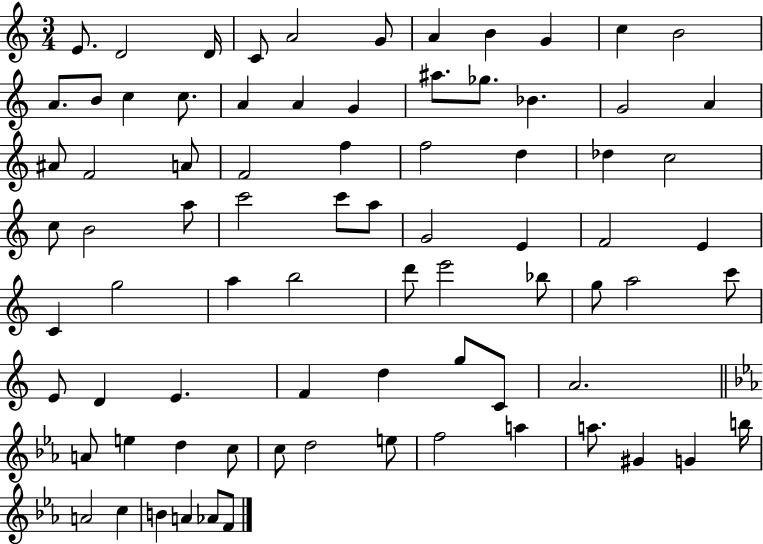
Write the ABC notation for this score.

X:1
T:
M:3/4
L:1/8
K:C
E3/2 D4 D/2 | C A4 G | A2 B2 G2 | c2 B4 |
A3/2 B c2 c3/2 | A2 A2 G2 | ^a3/2 _g3/2 _B3 | G4 A2 |
^A F4 =A | F4 f2 | f4 d2 | _d2 c4 |
c B4 a | c'4 c' a | G4 E2 | F4 E2 |
C2 g4 | a2 b4 | d' e'4 _b | g a4 c' |
E D2 E3 | F2 d2 g C | A6 ||
K:Eb
=A =e2 d2 c | c d4 =e | f4 =a2 | =a3/2 ^G2 =G2 =b/2 |
=A4 c2 | =B2 =A2 _A F |]